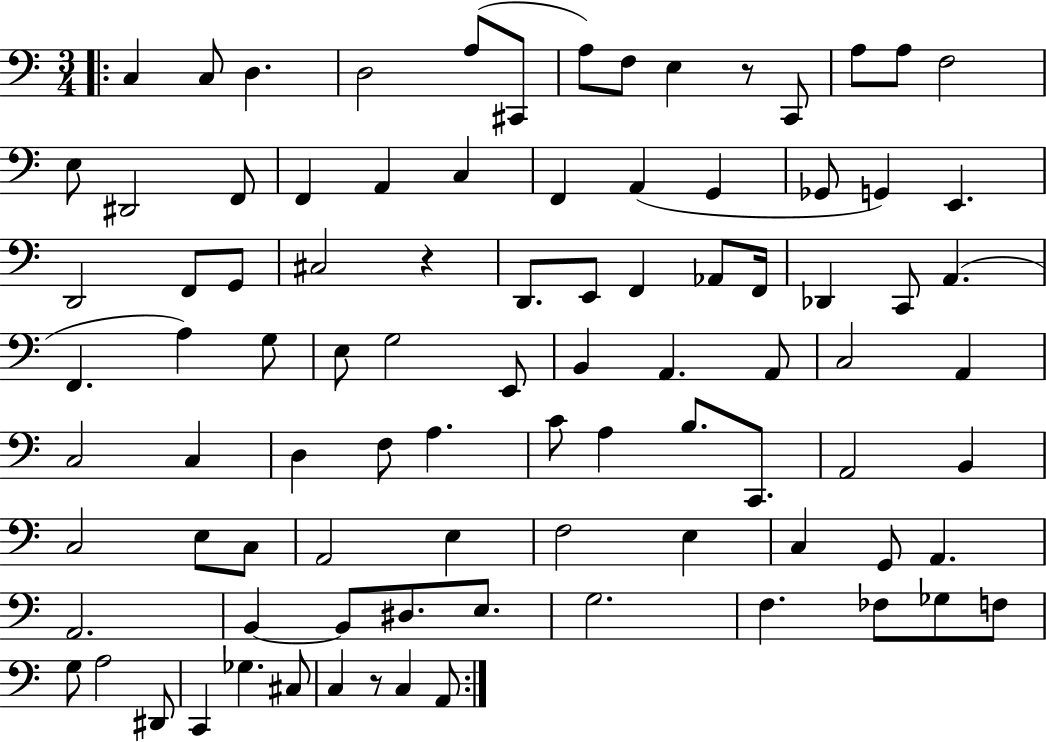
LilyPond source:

{
  \clef bass
  \numericTimeSignature
  \time 3/4
  \key c \major
  \repeat volta 2 { \bar ".|:" c4 c8 d4. | d2 a8( cis,8 | a8) f8 e4 r8 c,8 | a8 a8 f2 | \break e8 dis,2 f,8 | f,4 a,4 c4 | f,4 a,4( g,4 | ges,8 g,4) e,4. | \break d,2 f,8 g,8 | cis2 r4 | d,8. e,8 f,4 aes,8 f,16 | des,4 c,8 a,4.( | \break f,4. a4) g8 | e8 g2 e,8 | b,4 a,4. a,8 | c2 a,4 | \break c2 c4 | d4 f8 a4. | c'8 a4 b8. c,8. | a,2 b,4 | \break c2 e8 c8 | a,2 e4 | f2 e4 | c4 g,8 a,4. | \break a,2. | b,4~ b,8 dis8. e8. | g2. | f4. fes8 ges8 f8 | \break g8 a2 dis,8 | c,4 ges4. cis8 | c4 r8 c4 a,8 | }
}